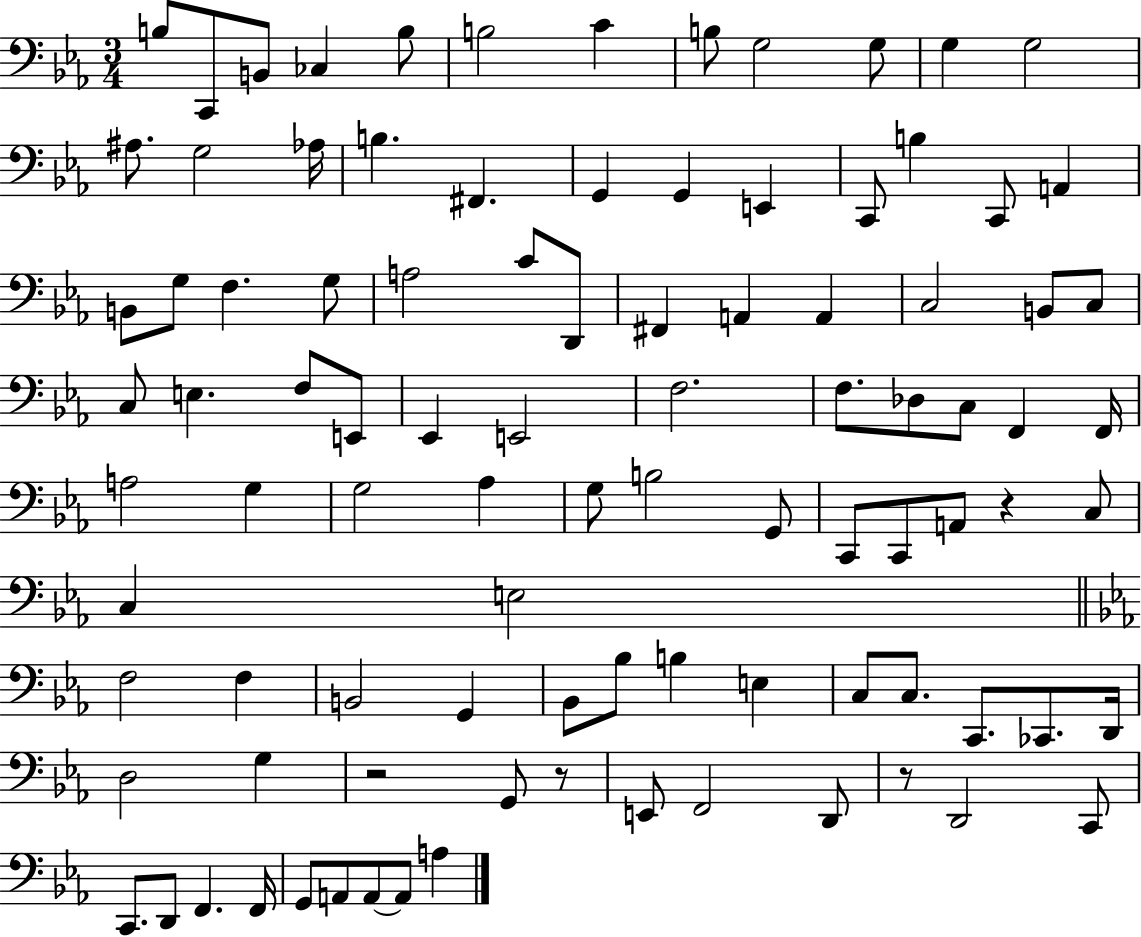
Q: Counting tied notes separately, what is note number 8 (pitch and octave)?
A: B3